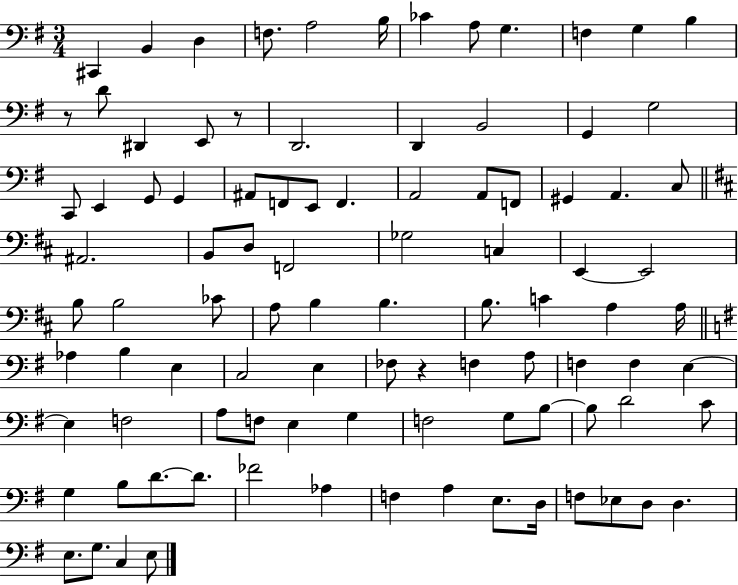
X:1
T:
M:3/4
L:1/8
K:G clef=bass
^C,,2 B,,2 D,2 | =F,3/2 A,4 B,/2 | _C2 A, G,3 | =F,2 G,2 B,2 |
z D ^D,,2 E,, z | D,,6 | D,,2 B,,4 | G,,2 G,4 |
C,, E,,2 G,, G,,2 | ^A,, =F,, E,, =F,,3 | A,,4 A,, =F,, | ^G,,2 A,,3 C, ||
K:D clef=bass
^A,,6 | B,, D, =F,,4 | _G,4 =C,2 | E,,2- E,,4 |
B, B,4 _C | A, B,2 B,3 | B,3/2 =C2 A,2 A,/2 ||
K:G clef=bass
_A,2 B,2 E,2 | C,4 E,2 | _F, z2 =F,2 A, | =F,2 =F,2 E,2- |
E,2 =F,4 | A, =F, E,2 G,2 | =F,4 G, B,- | B, D4 C |
G,2 B, D3/2- D3/2 | _F4 _A,2 | =F,2 A,2 E,3/2 D,/2 | =F, _E, D, D,3 |
E,3/2 G,3/2 C,2 E, |]